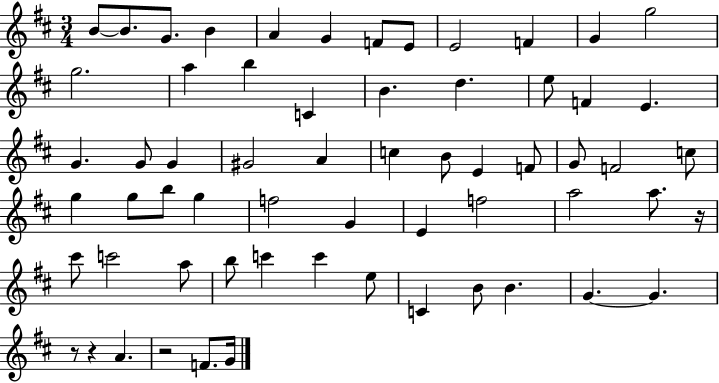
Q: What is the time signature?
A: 3/4